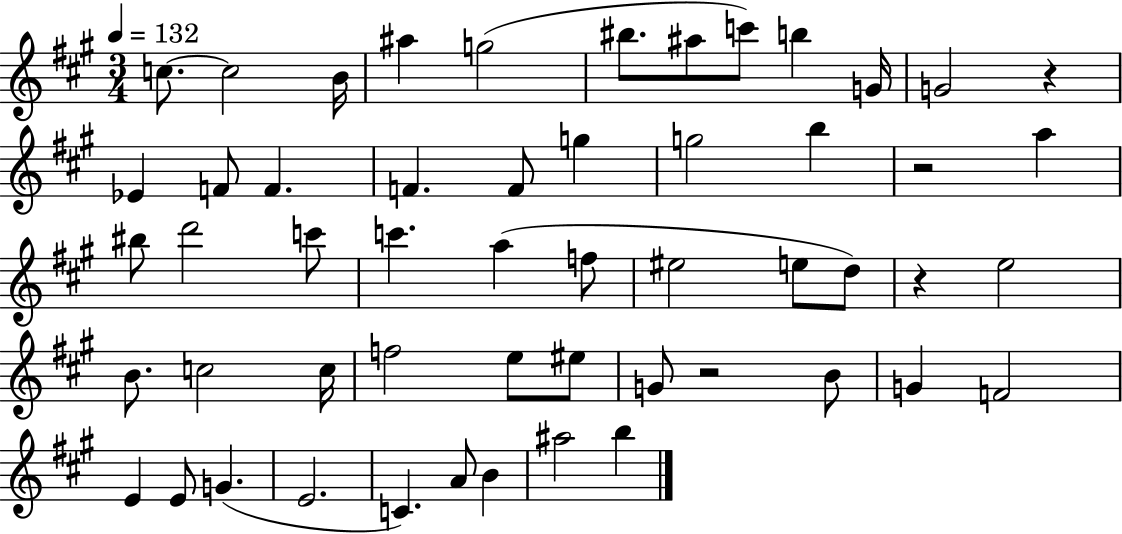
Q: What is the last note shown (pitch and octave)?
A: B5